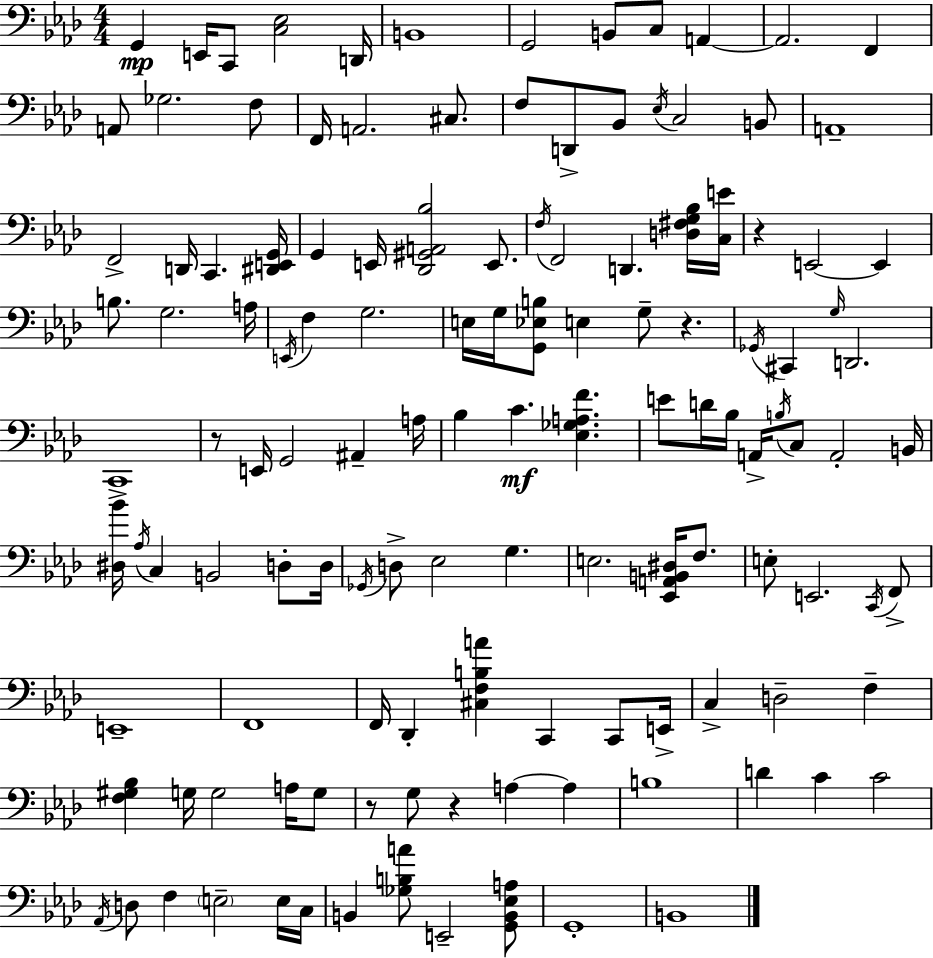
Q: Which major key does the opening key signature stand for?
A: Ab major